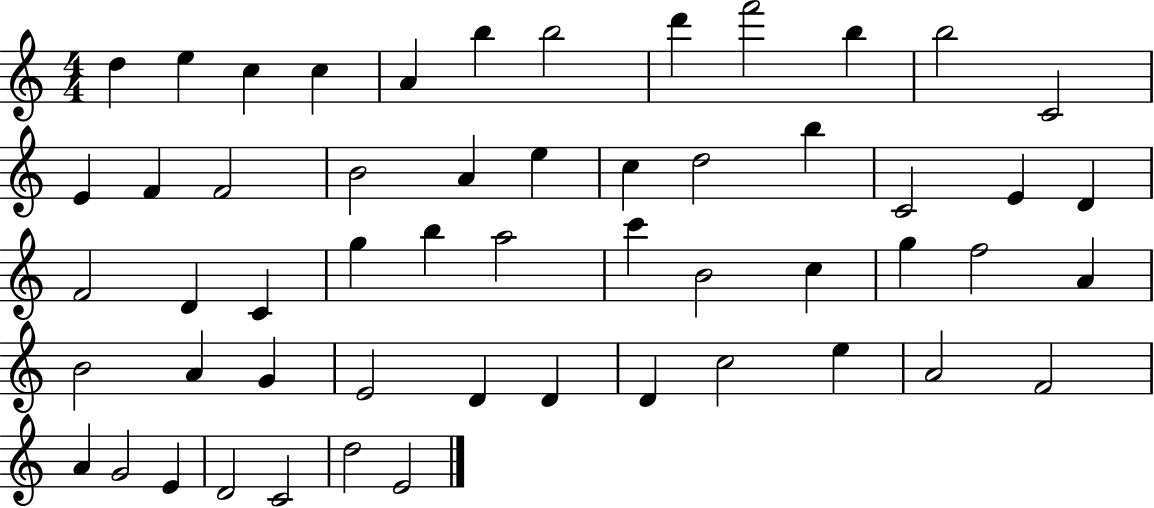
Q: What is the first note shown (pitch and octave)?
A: D5